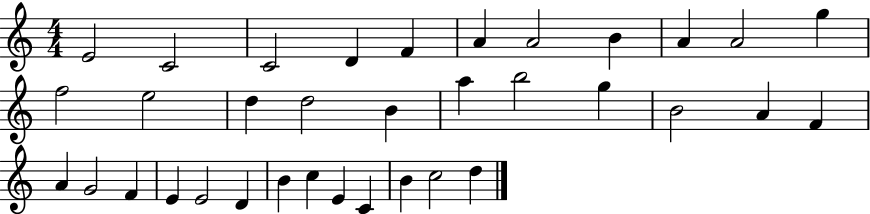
E4/h C4/h C4/h D4/q F4/q A4/q A4/h B4/q A4/q A4/h G5/q F5/h E5/h D5/q D5/h B4/q A5/q B5/h G5/q B4/h A4/q F4/q A4/q G4/h F4/q E4/q E4/h D4/q B4/q C5/q E4/q C4/q B4/q C5/h D5/q